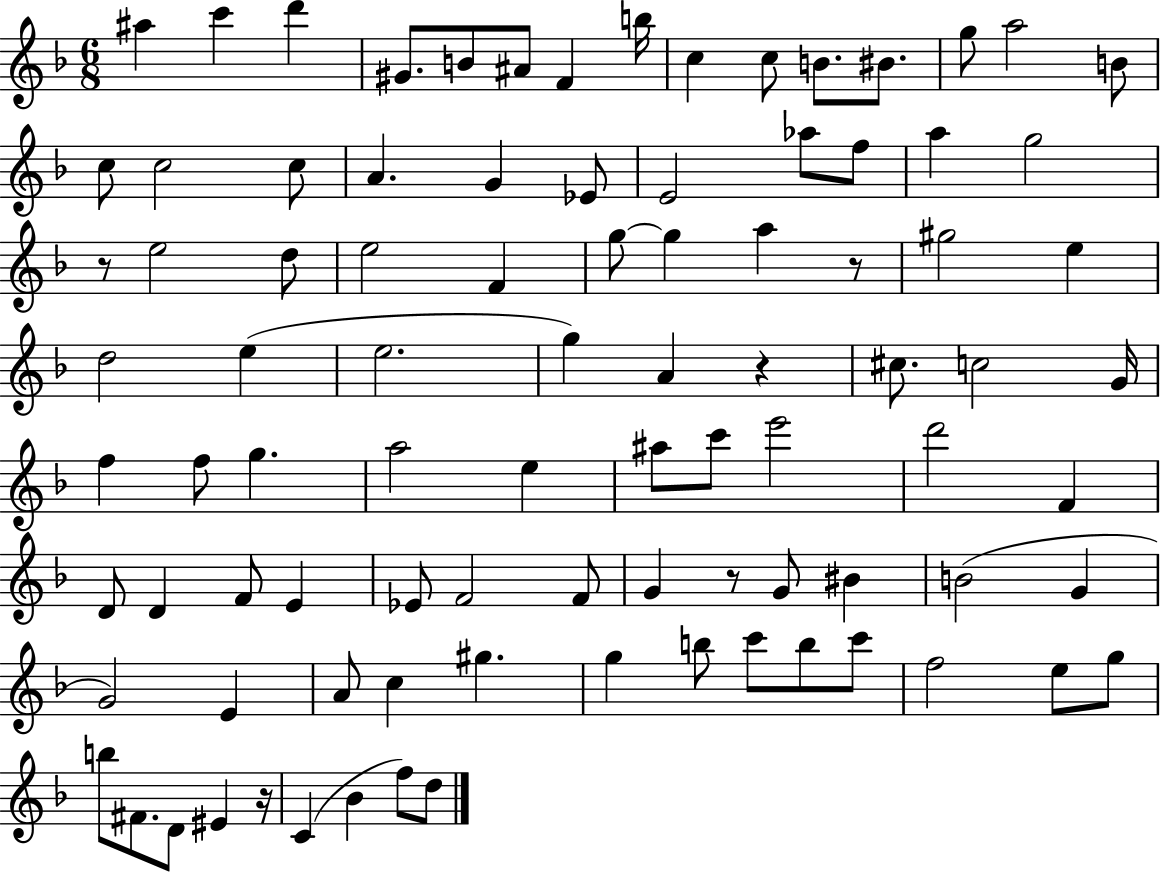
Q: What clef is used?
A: treble